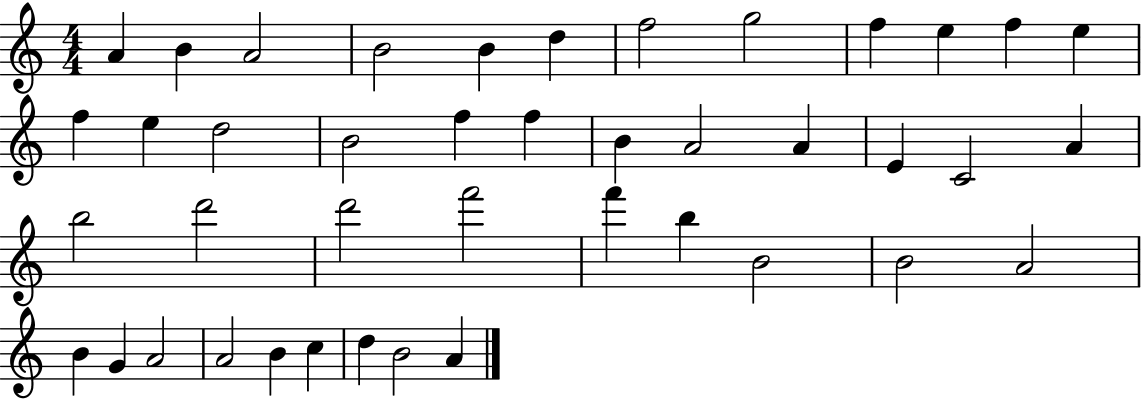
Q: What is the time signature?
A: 4/4